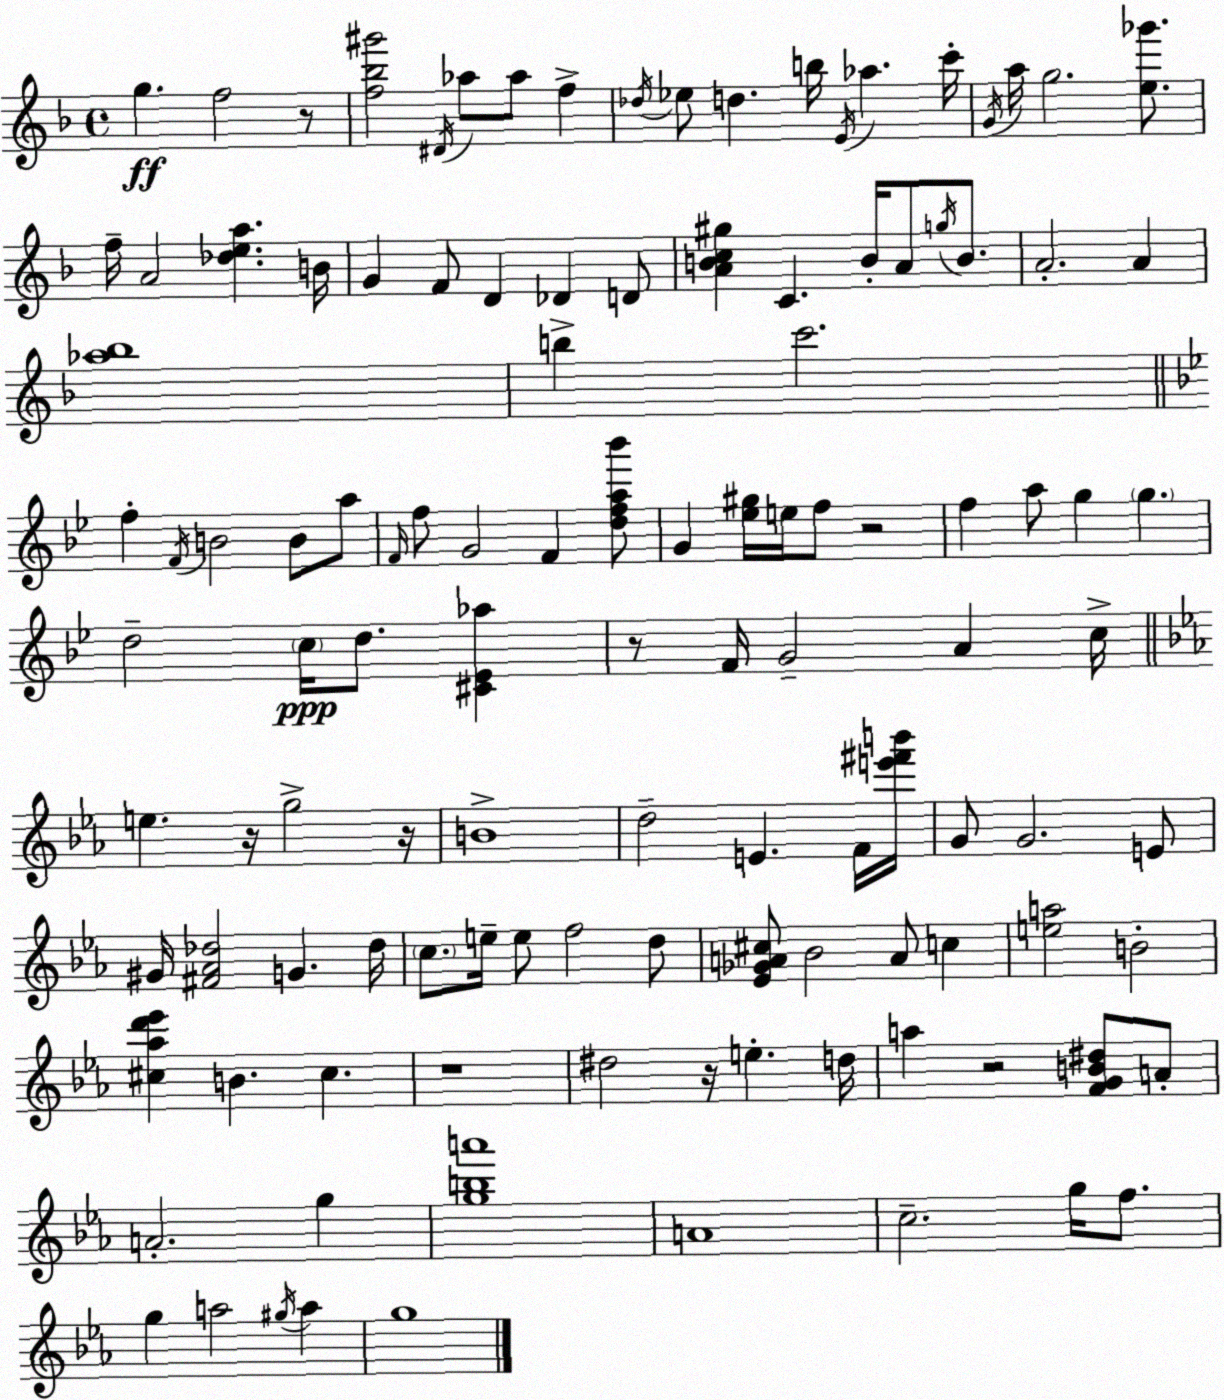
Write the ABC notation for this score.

X:1
T:
M:C
L:1/8
K:Dm
!ff!g3 f4 z | [fb^g']4 {/^D/2} _a _a !accent!f2 | {/_d/2} _e =d3 =b/2 {/=E/2} _a3 .c'/2 | {/G/2} a/2 g6 [e_g']3/2 |
!tenuto!f/2 A4 [_dea]3 =B/2 | G2 F D2 _D2 =D | [A=Bc^g]2 C3 .=B/2 A {/=g/2} =B3/2 | .A6 A2 |
[_ab]8 | !accent!=b2 c'6 ||
K:Bb
.f2 {/F/2} =B4 =B a | {F/2} f G4 F2 [dfab'] | G2 [e^g]/2 =e/2 f z4 | f2 a g2 g3 |
!tenuto!d4 !ppp!c/2 d3/2 [^CE_a]2 | z F/2 !tenuto!G4 A2 !accent!c/2 ||
K:Eb
=e3 z/2 !accent!g4 z/2 | !accent!=B8 | !tenuto!d4 =E3 F/2 [=e'^f'=b']/2 | G G6 =E |
^G/2 [^FA_d]4 =G3 _d/2 | c3/2 !tenuto!=e/2 =e f4 d | [E_G=A^c] B4 =A =c2 | [=e=a]4 .=B4 |
[^cad'e']2 =B3 ^c3 | z8 | ^d4 z/2 .=e3 =d/2 | =a2 z4 [FG=B^d] .=A |
.=A6 g2 | [g=b=a']8 | =A8 | !tenuto!c6 g/2 f3/2 |
g2 =a4 {/^g/2} =a2 | g8 |]